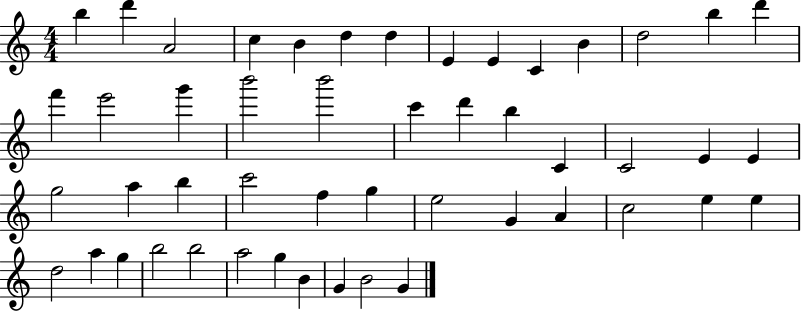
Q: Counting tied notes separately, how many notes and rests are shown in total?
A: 49